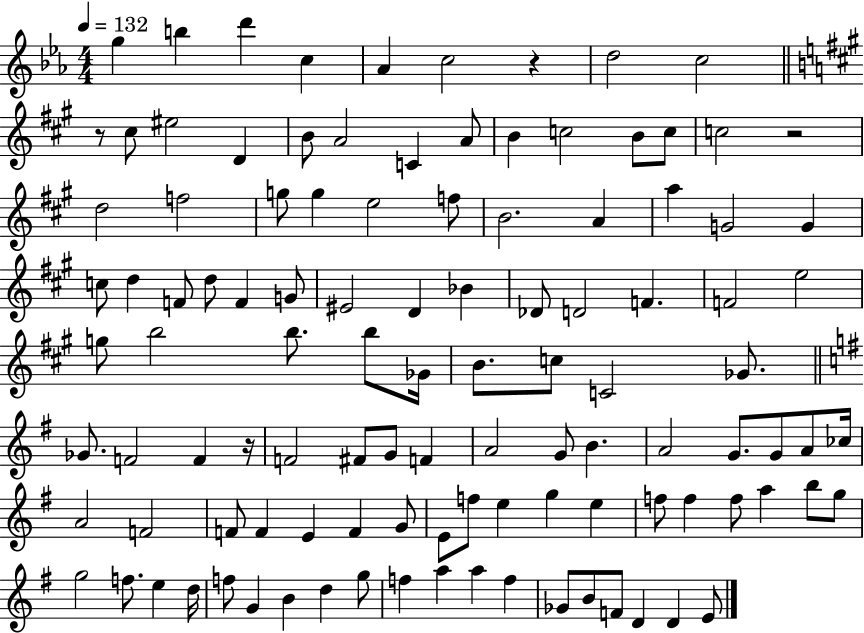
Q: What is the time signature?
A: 4/4